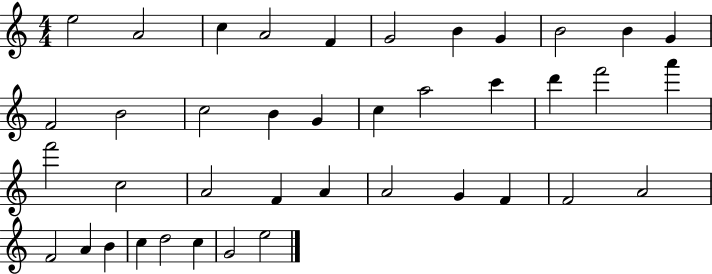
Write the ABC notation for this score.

X:1
T:
M:4/4
L:1/8
K:C
e4 A4 | c2 A4 F2 | G4 B2 G2 | B4 B2 G2 |
F4 B4 | c4 B2 G2 | c2 a4 c'2 | d'2 f'4 a'2 |
f'4 c4 | A4 F2 A2 | A4 G2 F2 | F4 A4 |
F4 A2 B2 | c2 d4 c2 | G4 e4 |]